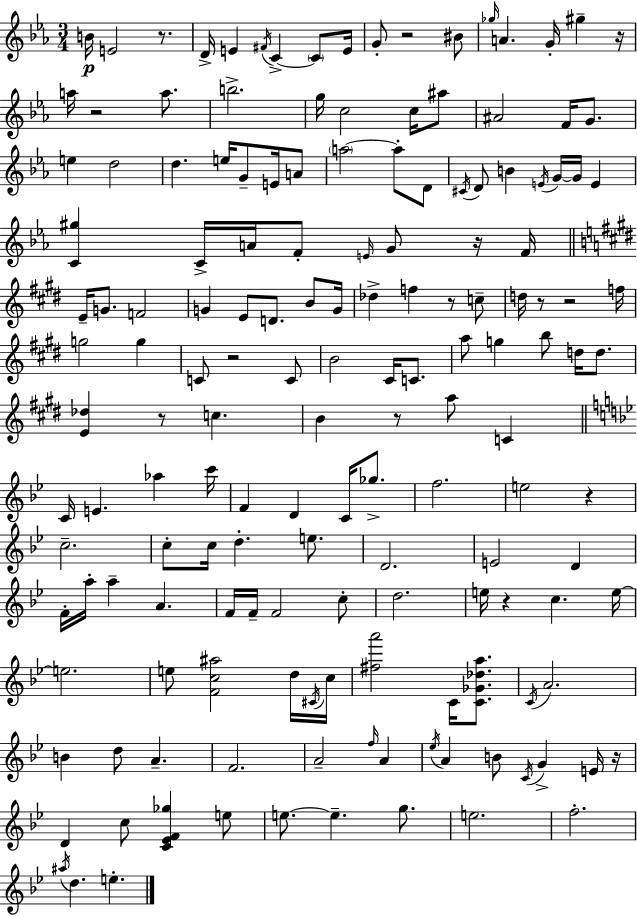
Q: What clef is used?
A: treble